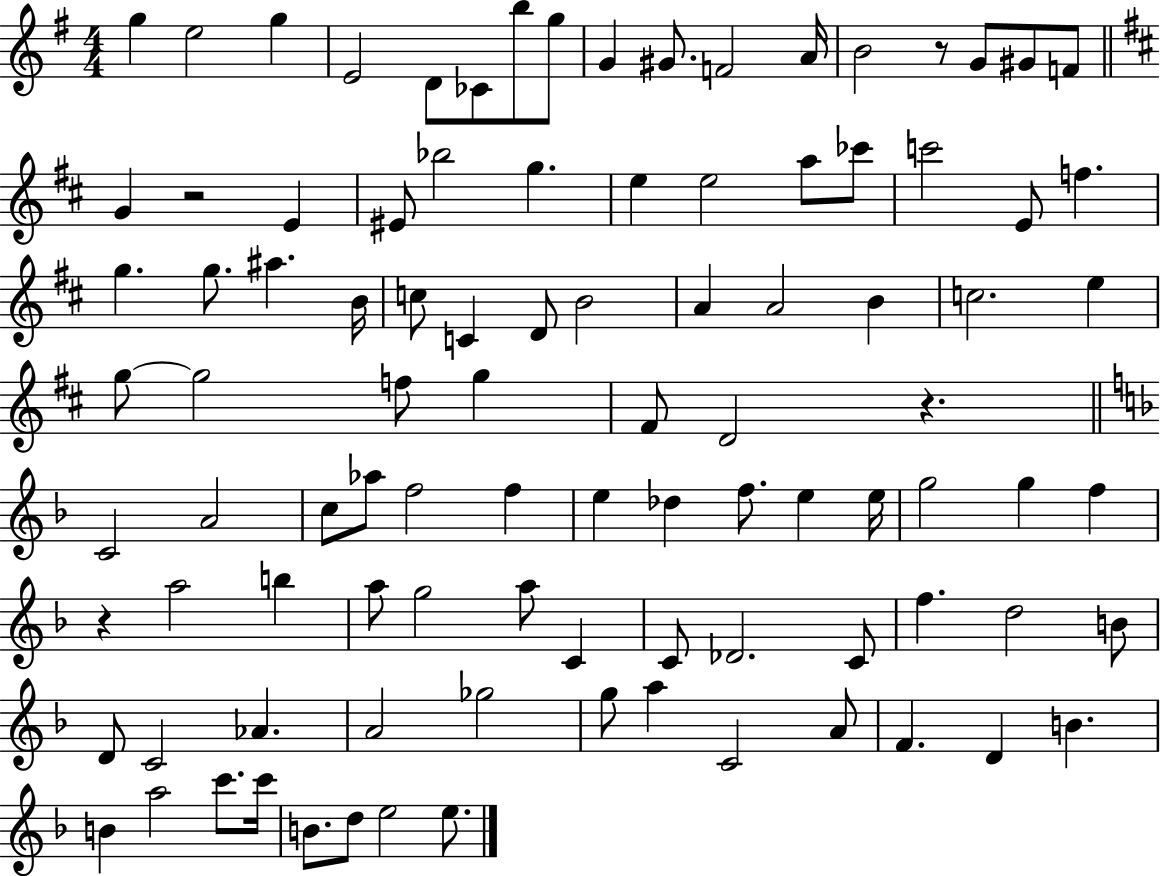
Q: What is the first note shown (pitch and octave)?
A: G5